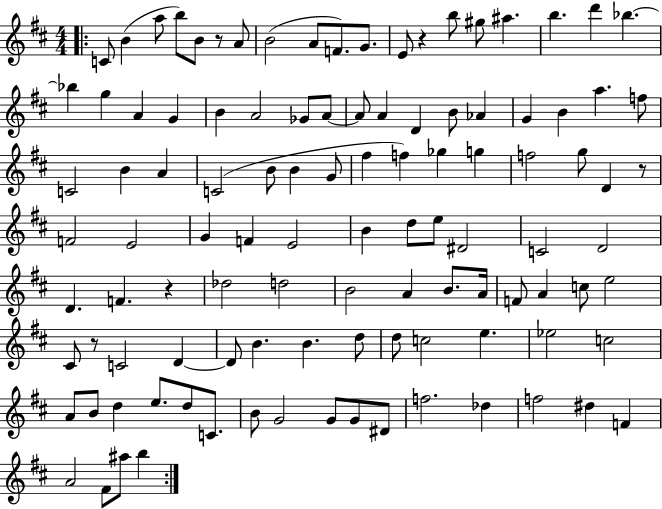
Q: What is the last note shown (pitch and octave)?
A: B5